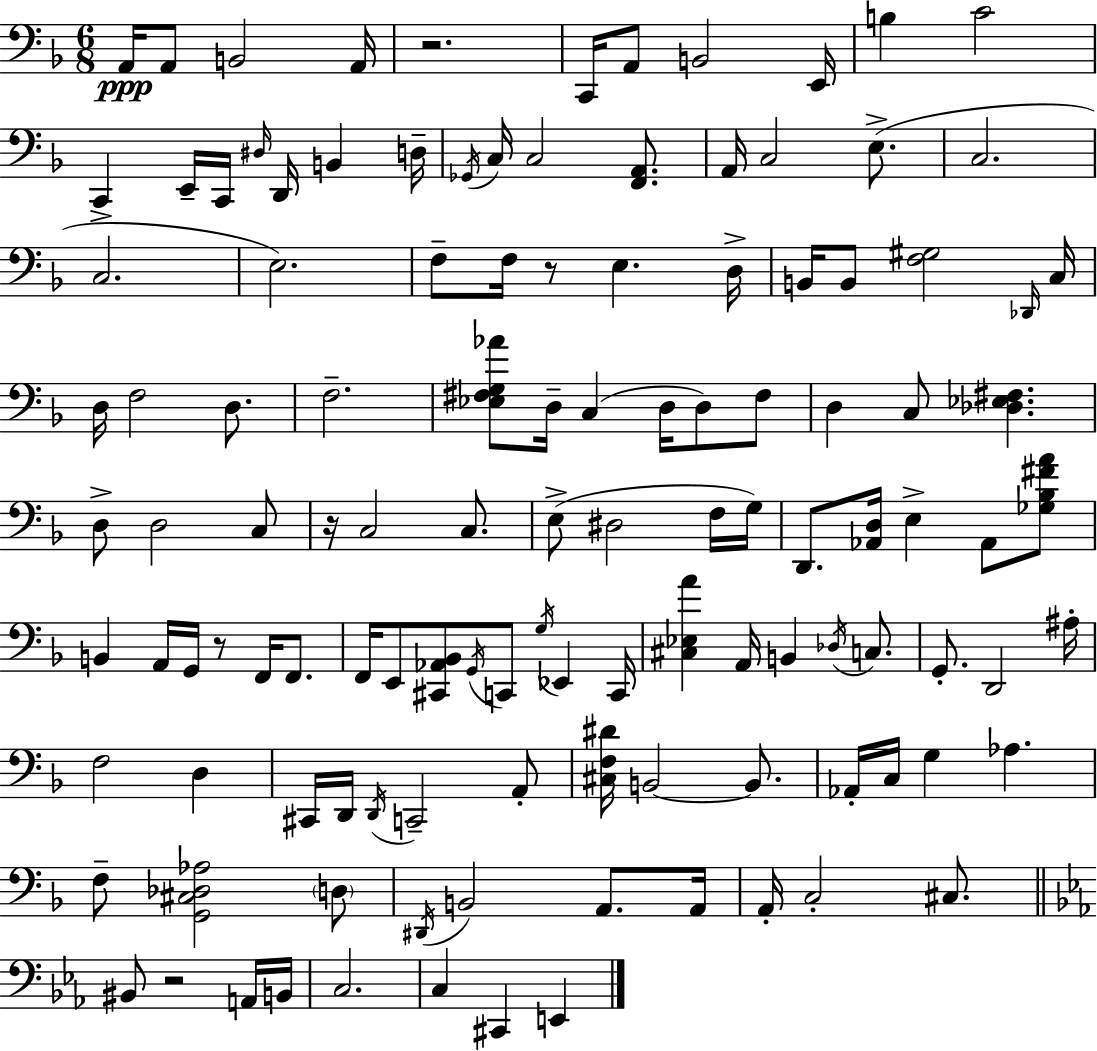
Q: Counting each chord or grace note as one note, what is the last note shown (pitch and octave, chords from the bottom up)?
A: E2